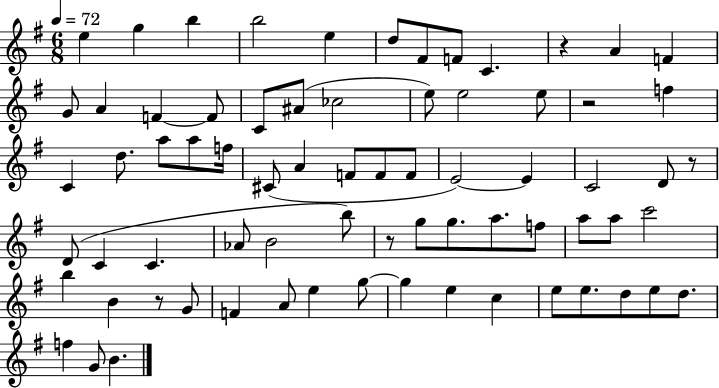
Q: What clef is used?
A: treble